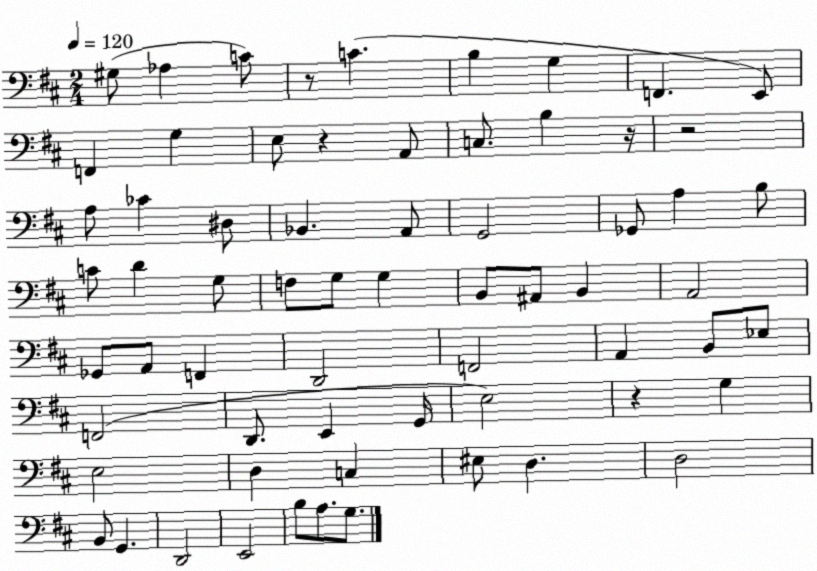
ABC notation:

X:1
T:
M:2/4
L:1/8
Q:1/4=120
K:D clef=bass
(^G, _A,2 =C) | z (=C3 | B,2 G,2 | =F,,3 E,,) |
=F,,2 G,2 | E, z2 A,, | =C,3/2 B,2 z/2 | z4 |
A, _C2 ^D, | _B,,3 A,, | G,,4 | _G,, A,2 B, |
=C D2 G, | =F, G, G,2 | B,, ^A,, B,,2 | A,,4 |
_G,, A,, =F,,2 | D,,4 | =F,,4 | A,,2 B,, _E, |
(=F,,4 | D,,3/2 E,,2 G,,/2 | E,4) | z2 G,2 |
E,4 | D,2 =C,2 | ^E, D,3 | D,4 |
B,, G,,3 | D,,4 | E,,4 | B, A,3/2 G,3/2 |]